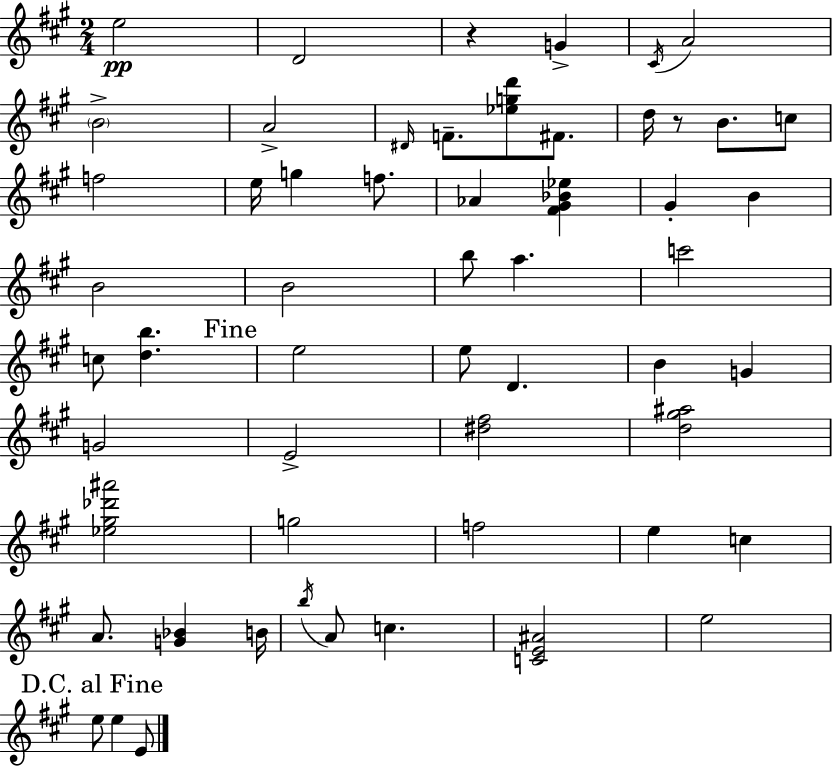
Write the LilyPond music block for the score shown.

{
  \clef treble
  \numericTimeSignature
  \time 2/4
  \key a \major
  e''2\pp | d'2 | r4 g'4-> | \acciaccatura { cis'16 } a'2 | \break \parenthesize b'2-> | a'2-> | \grace { dis'16 } f'8.-- <ees'' g'' d'''>8 fis'8. | d''16 r8 b'8. c''8 | \break f''2 | e''16 g''4 f''8. | aes'4 <fis' gis' bes' ees''>4 | gis'4-. b'4 | \break b'2 | b'2 | b''8 a''4. | c'''2 | \break c''8 <d'' b''>4. | \once \override Score.RehearsalMark.break-visibility = #begin-of-line-invisible \once \override Score.RehearsalMark.self-alignment-X = #RIGHT \mark "Fine" e''2 | e''8 d'4. | b'4 g'4 | \break g'2 | e'2-> | <dis'' fis''>2 | <d'' gis'' ais''>2 | \break <ees'' gis'' des''' ais'''>2 | g''2 | f''2 | e''4 c''4 | \break a'8. <g' bes'>4 b'16 | \acciaccatura { b''16 } a'8 c''4. | <c' e' ais'>2 | e''2 | \break e''8 e''4 e'8 | \once \override Score.RehearsalMark.break-visibility = #begin-of-line-invisible \once \override Score.RehearsalMark.self-alignment-X = #RIGHT \mark "D.C. al Fine" \bar "|."
}